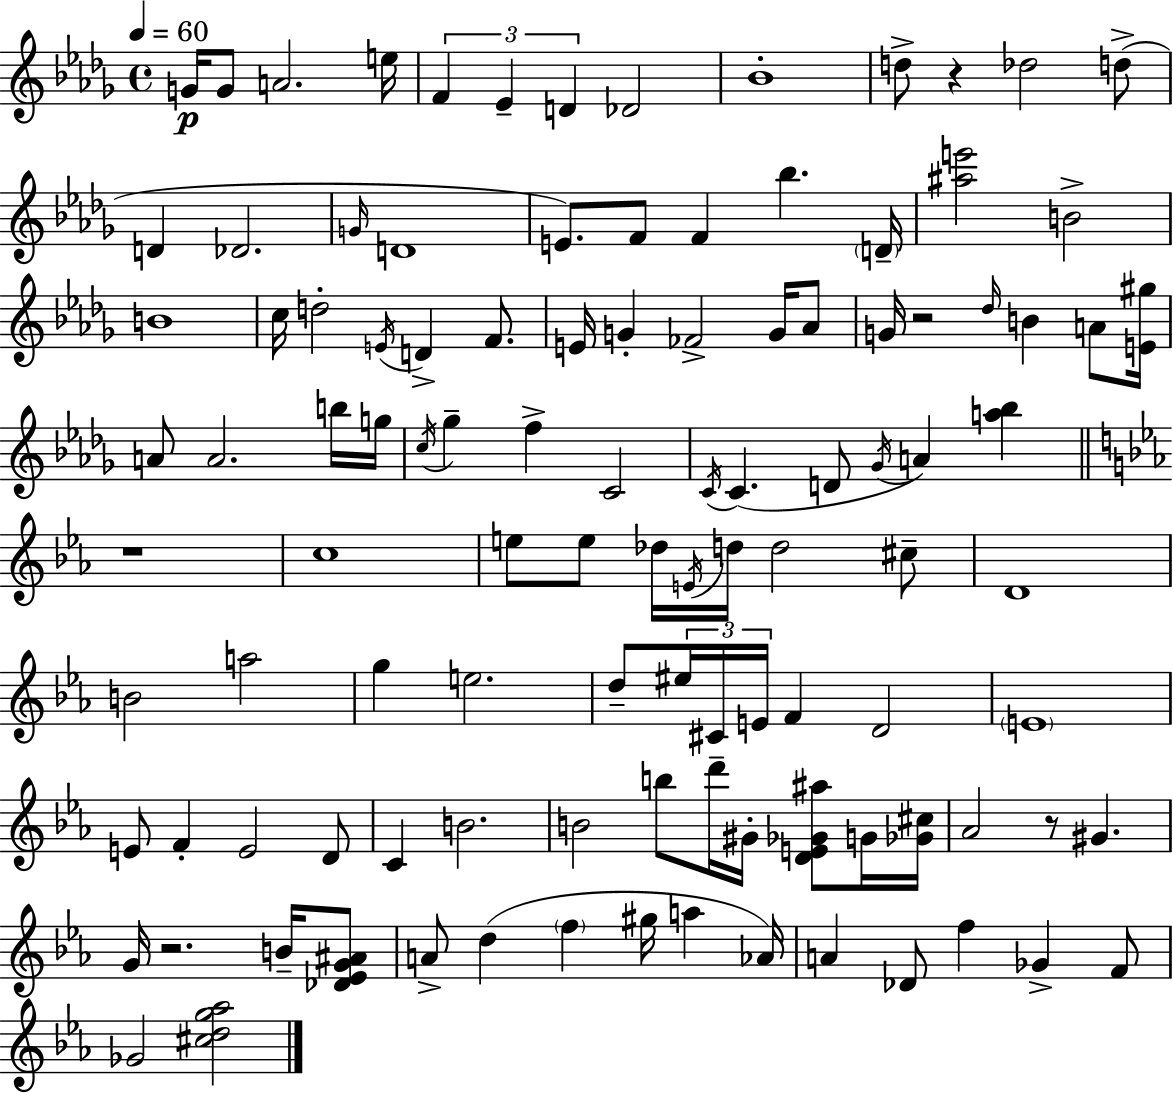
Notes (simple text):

G4/s G4/e A4/h. E5/s 3(F4/q Eb4/q D4/q) Db4/h Bb4/w D5/e R/q Db5/h D5/e D4/q Db4/h. {G4/s} D4/w E4/e. F4/e F4/q Bb5/q. D4/s [A#5,E6]/h B4/h B4/w C5/s D5/h {E4/s} D4/q F4/e. E4/s G4/q Fb4/h G4/s Ab4/e G4/s R/h {Db5/s} B4/q A4/e [E4,G#5]/s A4/e A4/h. B5/s G5/s {C5/s} Gb5/q F5/q C4/h {C4/s} C4/q. D4/e {Gb4/s} A4/q [A5,Bb5]/q R/w C5/w E5/e E5/e Db5/s {E4/s} D5/s D5/h C#5/e D4/w B4/h A5/h G5/q E5/h. D5/e 3(E#5/s C#4/s E4/s) F4/q D4/h E4/w E4/e F4/q E4/h D4/e C4/q B4/h. B4/h B5/e D6/s G#4/s [D4,E4,Gb4,A#5]/e G4/s [Gb4,C#5]/s Ab4/h R/e G#4/q. G4/s R/h. B4/s [Db4,Eb4,G4,A#4]/e A4/e D5/q F5/q G#5/s A5/q Ab4/s A4/q Db4/e F5/q Gb4/q F4/e Gb4/h [C#5,D5,G5,Ab5]/h